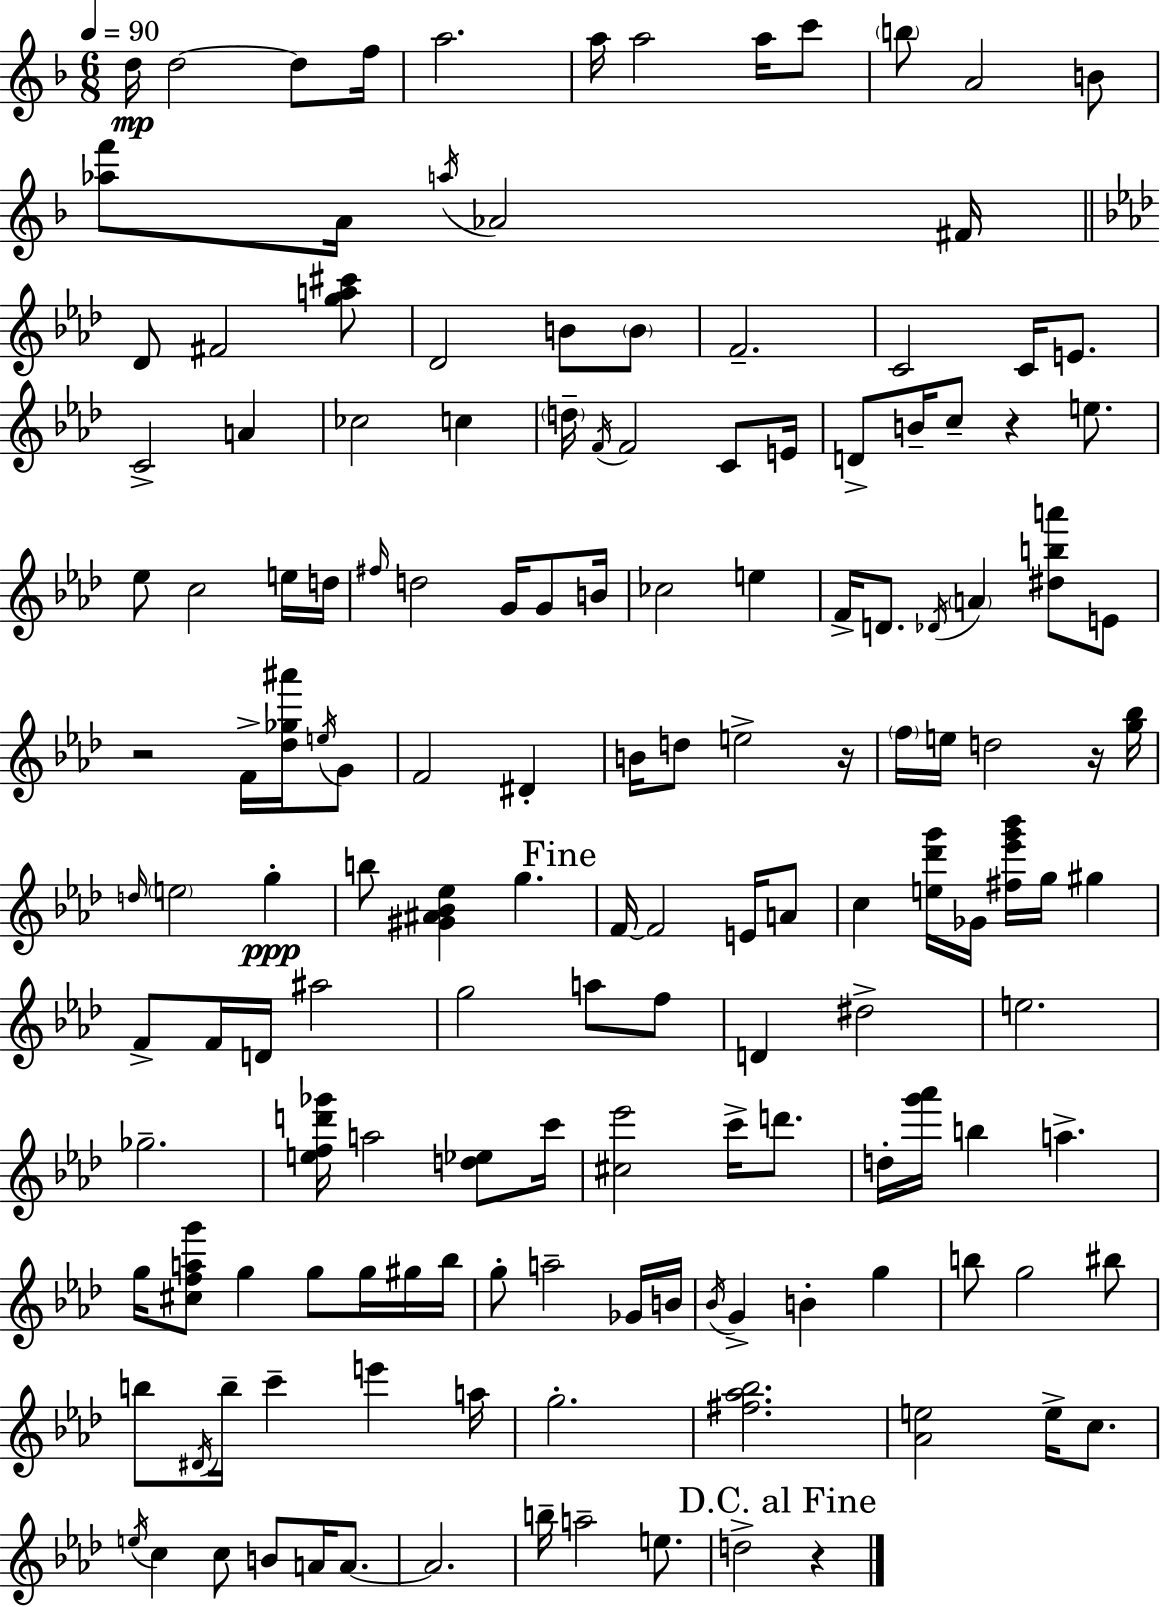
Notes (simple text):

D5/s D5/h D5/e F5/s A5/h. A5/s A5/h A5/s C6/e B5/e A4/h B4/e [Ab5,F6]/e A4/s {A5/s} Ab4/h F#4/s Db4/e F#4/h [G5,A5,C#6]/e Db4/h B4/e B4/e F4/h. C4/h C4/s E4/e. C4/h A4/q Cb5/h C5/q D5/s {F4/s} F4/h C4/e E4/s D4/e B4/s C5/e R/q E5/e. Eb5/e C5/h E5/s D5/s {F#5/s} D5/h G4/s G4/e B4/s Cb5/h E5/q F4/s D4/e. {Db4/s} A4/q [D#5,B5,A6]/e E4/e R/h F4/s [Db5,Gb5,A#6]/s {E5/s} G4/e F4/h D#4/q B4/s D5/e E5/h R/s F5/s E5/s D5/h R/s [G5,Bb5]/s {D5/s} E5/h G5/q B5/e [G#4,A#4,Bb4,Eb5]/q G5/q. F4/s F4/h E4/s A4/e C5/q [E5,Db6,G6]/s Gb4/s [F#5,Eb6,G6,Bb6]/s G5/s G#5/q F4/e F4/s D4/s A#5/h G5/h A5/e F5/e D4/q D#5/h E5/h. Gb5/h. [E5,F5,D6,Gb6]/s A5/h [D5,Eb5]/e C6/s [C#5,Eb6]/h C6/s D6/e. D5/s [G6,Ab6]/s B5/q A5/q. G5/s [C#5,F5,A5,G6]/e G5/q G5/e G5/s G#5/s Bb5/s G5/e A5/h Gb4/s B4/s {Bb4/s} G4/q B4/q G5/q B5/e G5/h B#5/e B5/e {D#4/s} B5/s C6/q E6/q A5/s G5/h. [F#5,Ab5,Bb5]/h. [Ab4,E5]/h E5/s C5/e. {E5/s} C5/q C5/e B4/e A4/s A4/e. A4/h. B5/s A5/h E5/e. D5/h R/q